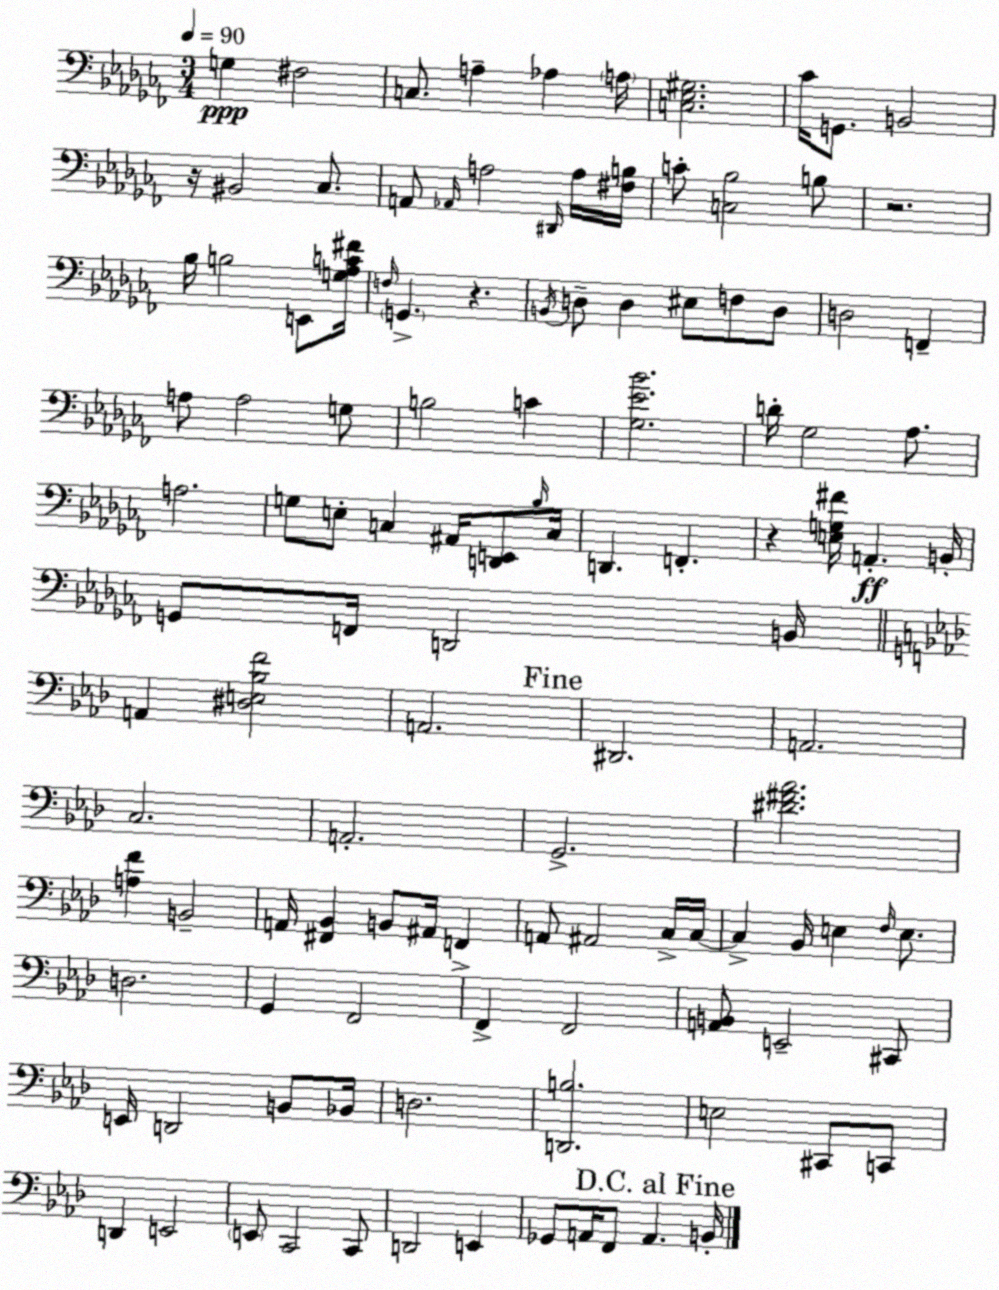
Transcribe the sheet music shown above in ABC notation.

X:1
T:
M:3/4
L:1/8
Q:1/4=90
K:Abm clef=bass
!ppp!=G,2 ^F,4 | =C,3/2 !tenuto!=A,2 _A,2 =A,/2 | [=C,E,^G,]6 | C/2 =G,,3/2 =B,,4 |
z/2 ^B,,4 C,3/2 | =A,, {_A,,/2} =A,4 {^D,,/2} =A,/2 [^F,=B,]/2 | .=C [=C,B,]4 =B, | z6 |
B,/2 =B,4 =E,, [=G,A,=C^F]/2 | {=F,/2} !accent!=G,,3 z3 | {/=B,,/2} !tenuto!=D, =D,2 ^E, =F, =D, | =D,4 !tenuto!=F,,2 |
=A, =A,4 =G, | =B,4 =C2 | [G,EB]6 | .=D/2 G,4 A,3/2 |
=A,6 | =G, .=E, =C,2 ^A,,/2 [=D,,=E,,] {B,/2} =C,/2 | =D,,3 .=F,,3 | z2 [=E,=G,^F]/2 !ff!.=A,,3 .=B,,/2 |
=G,, =F,,/2 =D,,4 =B,,/2 ||
K:Ab clef=bass
=A,,2 [^D,=E,B,F]4 | =A,,6 "^Fine"| ^D,,6 | =A,,6 |
C,6 | .=A,,6 | !accent!G,,6 | [^D^FA]6 |
[=A,F]2 !tenuto!=B,,4 | =A,,/2 [^F,,B,,]2 =B,, ^A,,/2 !accent!=F,,2 | =A,, ^A,,4 !accent!C,/2 C,/2- | !accent!C,2 B,,/2 =E,2 {F,/2} =E,3/2 |
=D,6 | G,,2 F,,4 | !accent!F,,2 F,,4 | [=A,,=B,,] !tenuto!=E,,4 ^C,, |
=E,,/2 =D,,4 =B,, _B,,/2 | =D,6 | [=D,,=B,]6 | =E,4 ^C,, =C,, |
=D,,2 =E,,4 | =E,, C,,4 C,, | =D,,4 =E,,2 | _G,, =A,,/2 F,, =A,,3 .=B,,/2 "^D.C. al Fine"|]